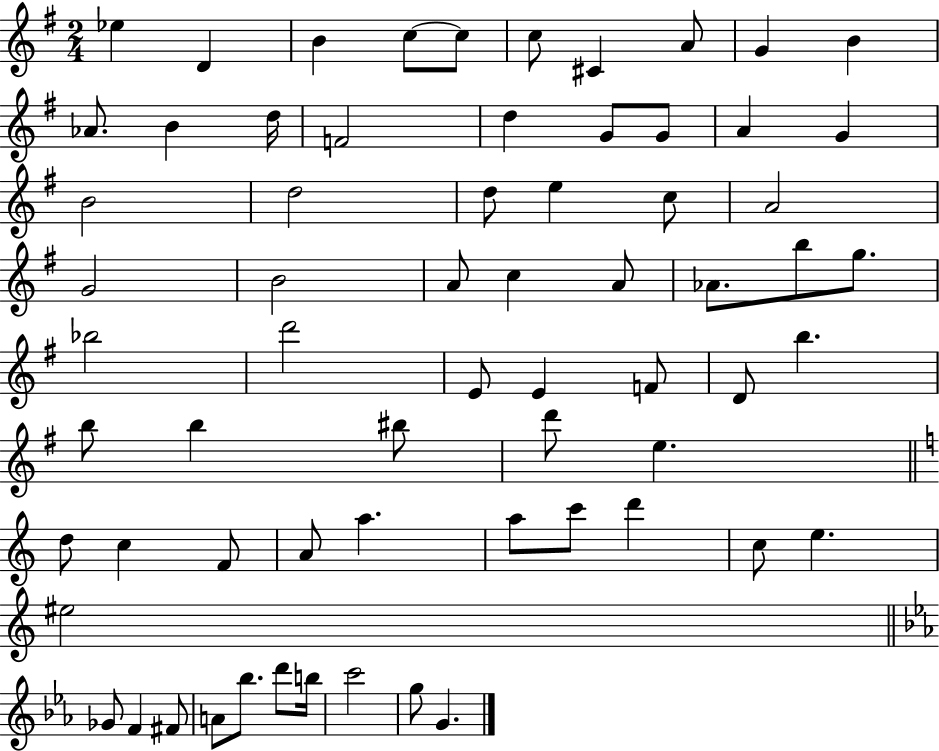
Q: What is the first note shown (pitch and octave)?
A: Eb5